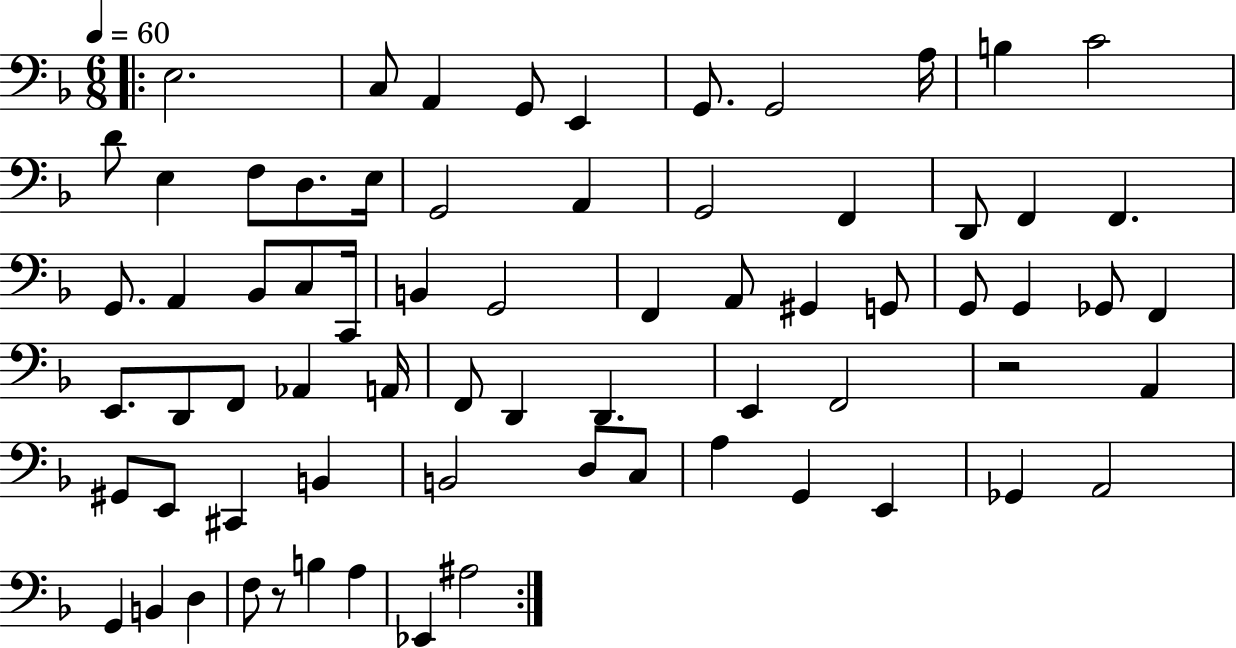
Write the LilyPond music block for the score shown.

{
  \clef bass
  \numericTimeSignature
  \time 6/8
  \key f \major
  \tempo 4 = 60
  \repeat volta 2 { \bar ".|:" e2. | c8 a,4 g,8 e,4 | g,8. g,2 a16 | b4 c'2 | \break d'8 e4 f8 d8. e16 | g,2 a,4 | g,2 f,4 | d,8 f,4 f,4. | \break g,8. a,4 bes,8 c8 c,16 | b,4 g,2 | f,4 a,8 gis,4 g,8 | g,8 g,4 ges,8 f,4 | \break e,8. d,8 f,8 aes,4 a,16 | f,8 d,4 d,4. | e,4 f,2 | r2 a,4 | \break gis,8 e,8 cis,4 b,4 | b,2 d8 c8 | a4 g,4 e,4 | ges,4 a,2 | \break g,4 b,4 d4 | f8 r8 b4 a4 | ees,4 ais2 | }
}